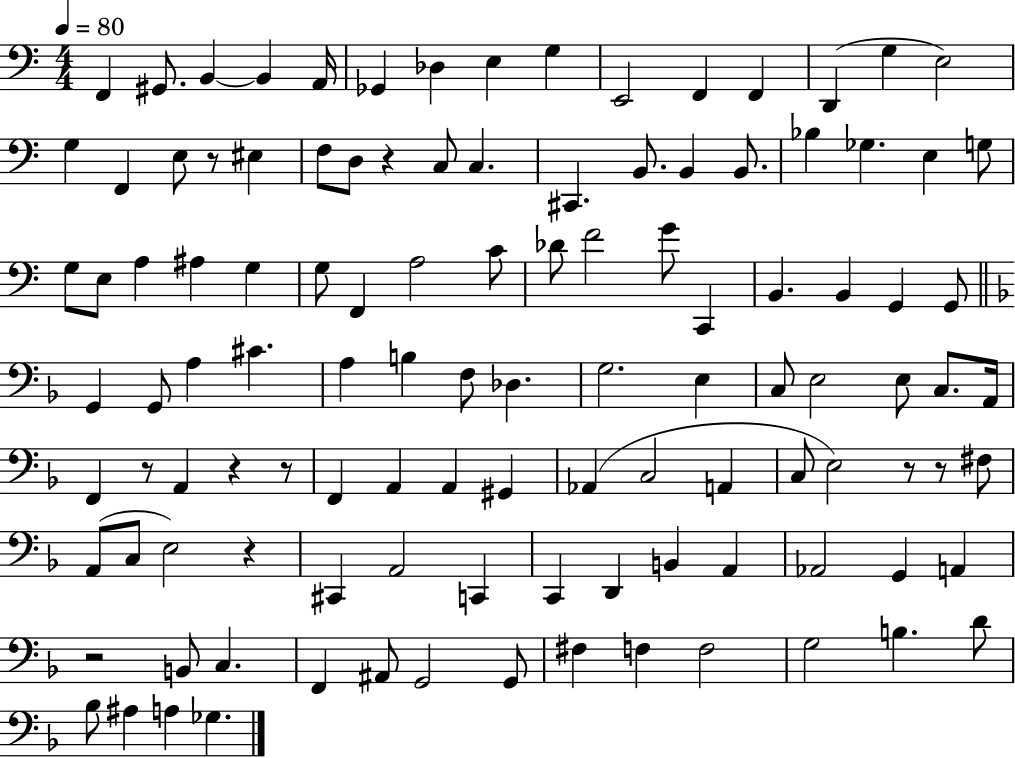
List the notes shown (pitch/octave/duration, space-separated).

F2/q G#2/e. B2/q B2/q A2/s Gb2/q Db3/q E3/q G3/q E2/h F2/q F2/q D2/q G3/q E3/h G3/q F2/q E3/e R/e E#3/q F3/e D3/e R/q C3/e C3/q. C#2/q. B2/e. B2/q B2/e. Bb3/q Gb3/q. E3/q G3/e G3/e E3/e A3/q A#3/q G3/q G3/e F2/q A3/h C4/e Db4/e F4/h G4/e C2/q B2/q. B2/q G2/q G2/e G2/q G2/e A3/q C#4/q. A3/q B3/q F3/e Db3/q. G3/h. E3/q C3/e E3/h E3/e C3/e. A2/s F2/q R/e A2/q R/q R/e F2/q A2/q A2/q G#2/q Ab2/q C3/h A2/q C3/e E3/h R/e R/e F#3/e A2/e C3/e E3/h R/q C#2/q A2/h C2/q C2/q D2/q B2/q A2/q Ab2/h G2/q A2/q R/h B2/e C3/q. F2/q A#2/e G2/h G2/e F#3/q F3/q F3/h G3/h B3/q. D4/e Bb3/e A#3/q A3/q Gb3/q.